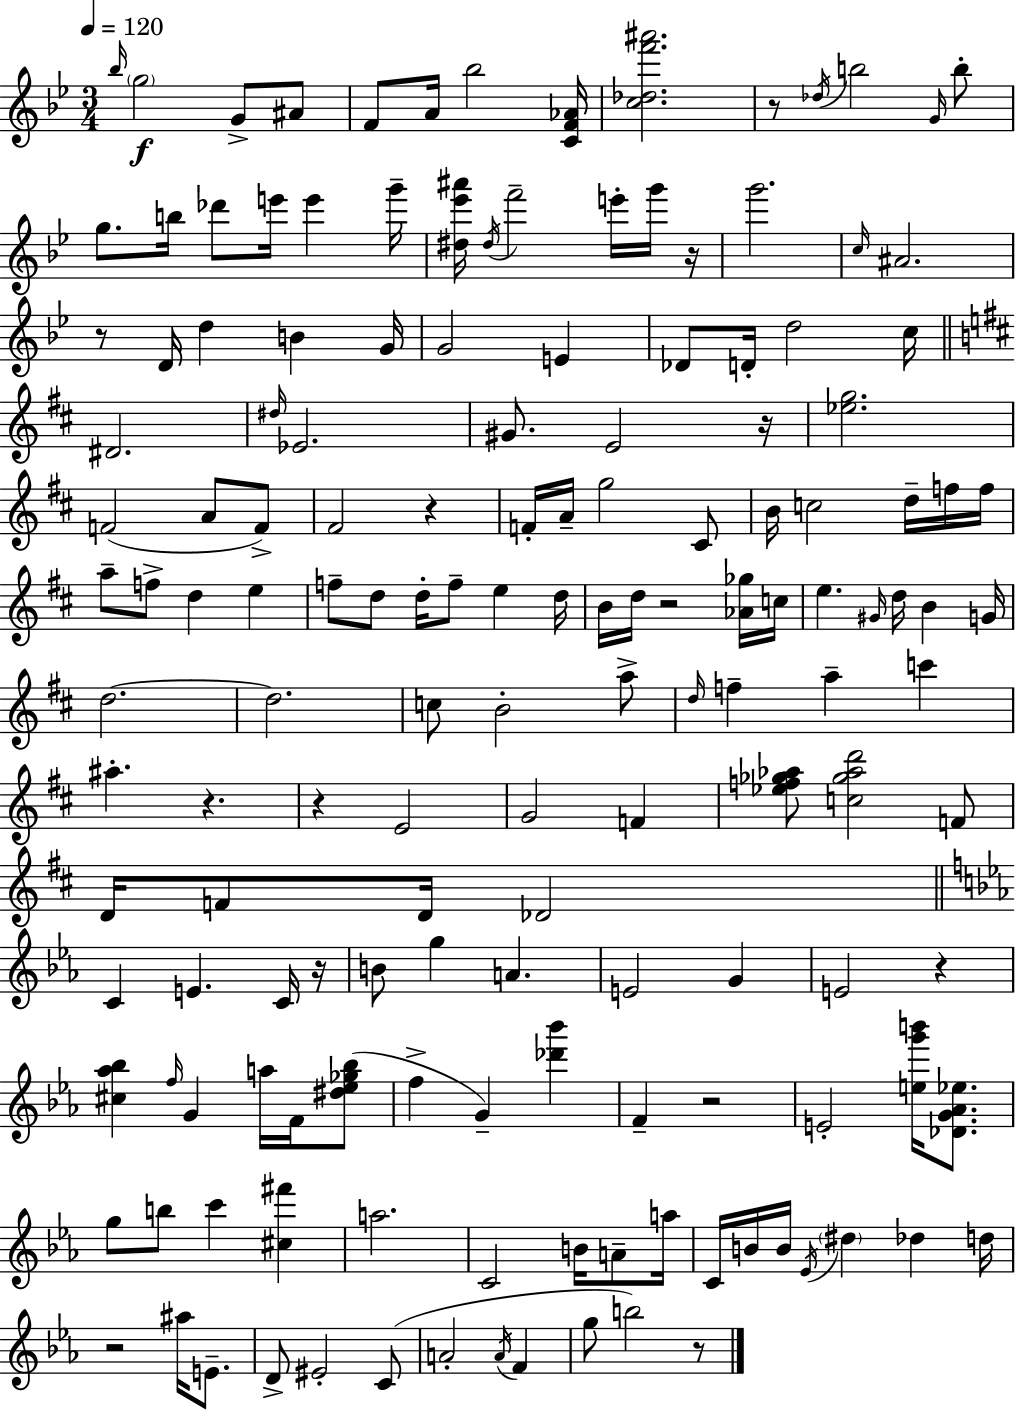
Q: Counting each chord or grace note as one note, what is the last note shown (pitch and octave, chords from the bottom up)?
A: B5